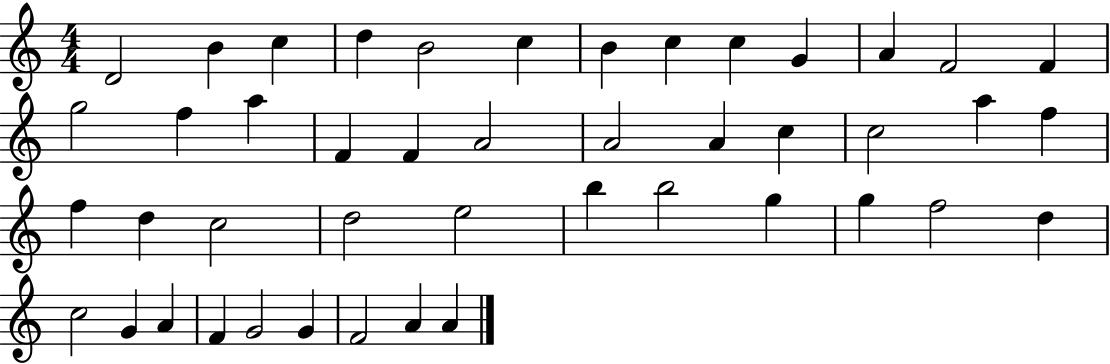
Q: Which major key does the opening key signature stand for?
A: C major